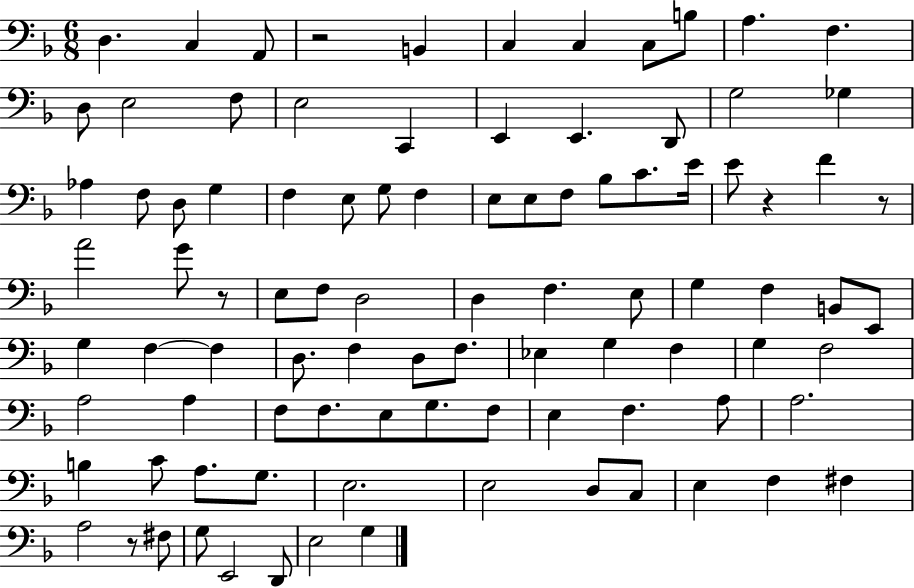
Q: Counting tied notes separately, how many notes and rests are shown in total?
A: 94